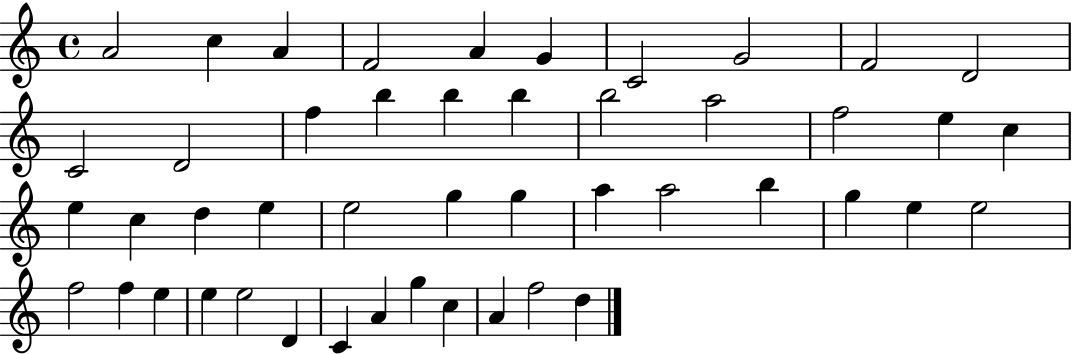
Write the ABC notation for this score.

X:1
T:
M:C
L:1/8
K:C
A4 c2 A2 | F4 A2 G2 | C4 G4 | F4 D4 |
C4 D4 | f2 b2 b2 b2 | b4 a4 | f4 e2 c2 |
e2 c2 d2 e2 | e4 g2 g2 | a2 a4 b2 | g2 e2 e4 |
f4 f2 e2 | e2 e4 D2 | C2 A2 g2 c2 | A2 f4 d2 |]